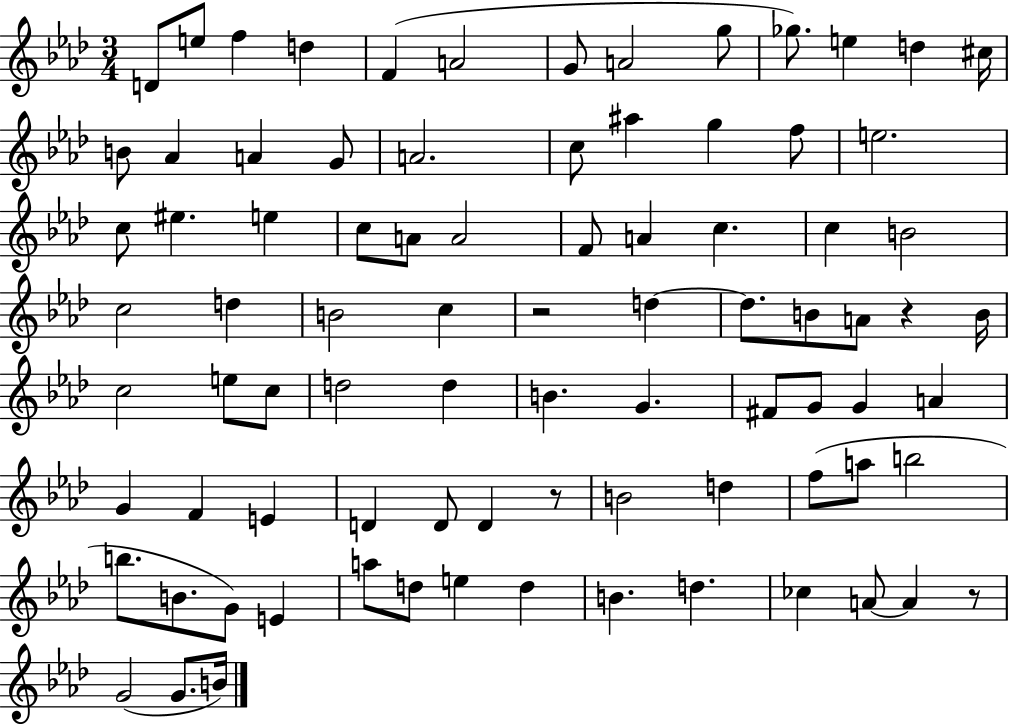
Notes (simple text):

D4/e E5/e F5/q D5/q F4/q A4/h G4/e A4/h G5/e Gb5/e. E5/q D5/q C#5/s B4/e Ab4/q A4/q G4/e A4/h. C5/e A#5/q G5/q F5/e E5/h. C5/e E#5/q. E5/q C5/e A4/e A4/h F4/e A4/q C5/q. C5/q B4/h C5/h D5/q B4/h C5/q R/h D5/q D5/e. B4/e A4/e R/q B4/s C5/h E5/e C5/e D5/h D5/q B4/q. G4/q. F#4/e G4/e G4/q A4/q G4/q F4/q E4/q D4/q D4/e D4/q R/e B4/h D5/q F5/e A5/e B5/h B5/e. B4/e. G4/e E4/q A5/e D5/e E5/q D5/q B4/q. D5/q. Cb5/q A4/e A4/q R/e G4/h G4/e. B4/s